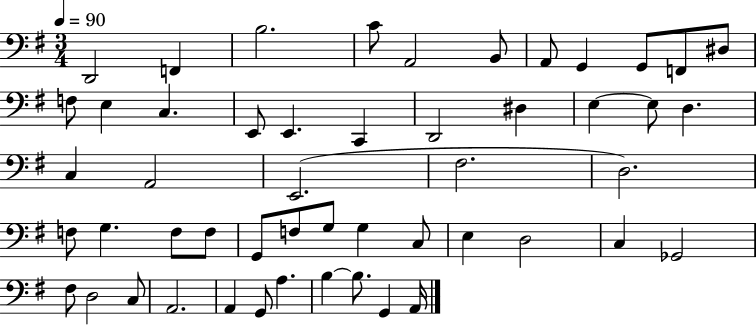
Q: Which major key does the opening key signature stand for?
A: G major